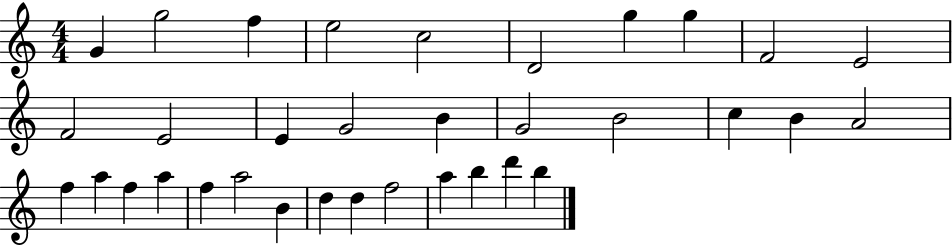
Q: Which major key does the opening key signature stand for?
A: C major